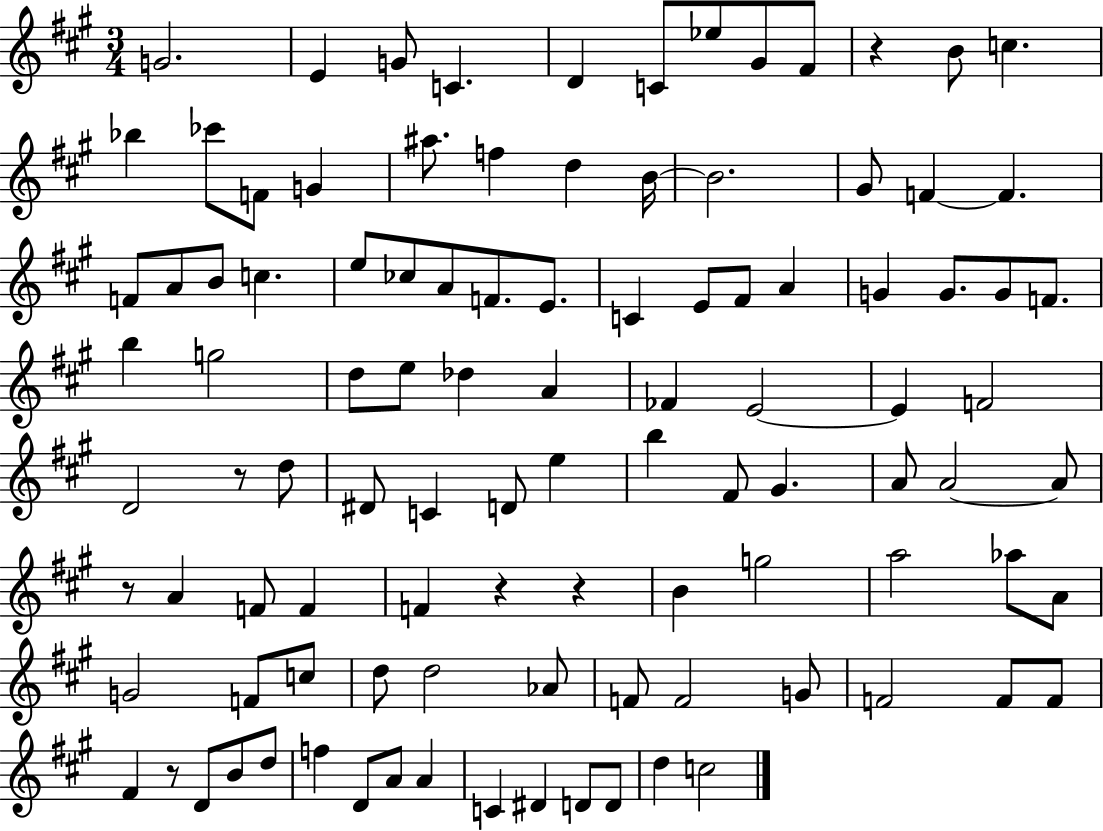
X:1
T:
M:3/4
L:1/8
K:A
=G6 | E2 =G =C3 | D2 =C _e G F | z2 B =c3 |
_b2 _c' =F =G2 | ^a3/2 =f2 d2 B/2- | B6 | G =F2- =F3 |
=F A B =c3 | e _c A =F3/2 E3/2 | =C2 E F A2 | =G2 =G3/2 =G =F3/2 |
b2 =g4 | d e _d2 A2 | _F2 E4- | E2 =F4 |
D4 z d | ^D =C2 =D e2 | b2 F G3 | A A4- A |
z A2 =F =F2 | =F2 z2 z2 | B2 =g4 | a4 _a =A |
=G4 =F =c | d d4 _A | =F =F4 =G | =F4 =F =F |
F2 z D B d | =f2 D A A2 | =C2 ^D2 =D =D | d2 =c4 |]